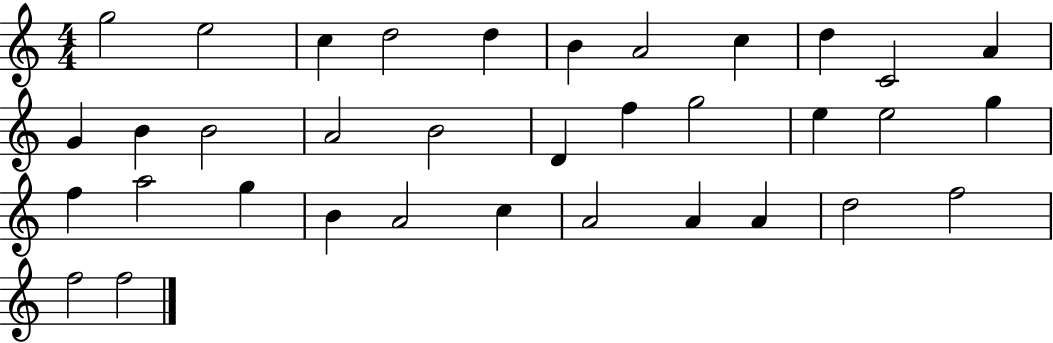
{
  \clef treble
  \numericTimeSignature
  \time 4/4
  \key c \major
  g''2 e''2 | c''4 d''2 d''4 | b'4 a'2 c''4 | d''4 c'2 a'4 | \break g'4 b'4 b'2 | a'2 b'2 | d'4 f''4 g''2 | e''4 e''2 g''4 | \break f''4 a''2 g''4 | b'4 a'2 c''4 | a'2 a'4 a'4 | d''2 f''2 | \break f''2 f''2 | \bar "|."
}